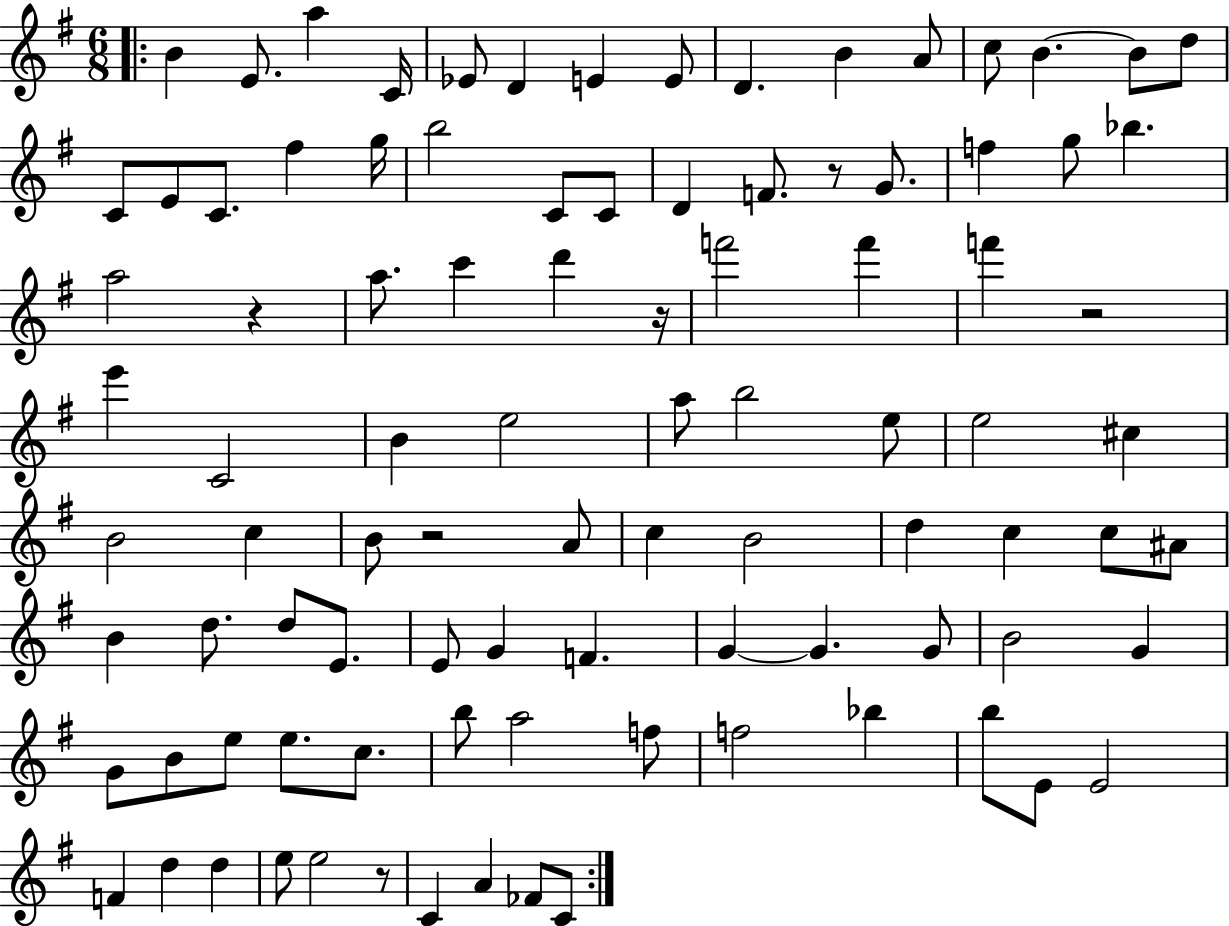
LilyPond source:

{
  \clef treble
  \numericTimeSignature
  \time 6/8
  \key g \major
  \repeat volta 2 { \bar ".|:" b'4 e'8. a''4 c'16 | ees'8 d'4 e'4 e'8 | d'4. b'4 a'8 | c''8 b'4.~ b'8 d''8 | \break c'8 e'8 c'8. fis''4 g''16 | b''2 c'8 c'8 | d'4 f'8. r8 g'8. | f''4 g''8 bes''4. | \break a''2 r4 | a''8. c'''4 d'''4 r16 | f'''2 f'''4 | f'''4 r2 | \break e'''4 c'2 | b'4 e''2 | a''8 b''2 e''8 | e''2 cis''4 | \break b'2 c''4 | b'8 r2 a'8 | c''4 b'2 | d''4 c''4 c''8 ais'8 | \break b'4 d''8. d''8 e'8. | e'8 g'4 f'4. | g'4~ g'4. g'8 | b'2 g'4 | \break g'8 b'8 e''8 e''8. c''8. | b''8 a''2 f''8 | f''2 bes''4 | b''8 e'8 e'2 | \break f'4 d''4 d''4 | e''8 e''2 r8 | c'4 a'4 fes'8 c'8 | }
}